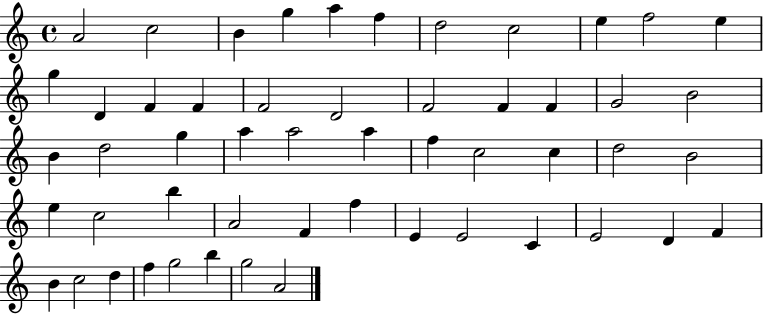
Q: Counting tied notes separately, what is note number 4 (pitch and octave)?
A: G5